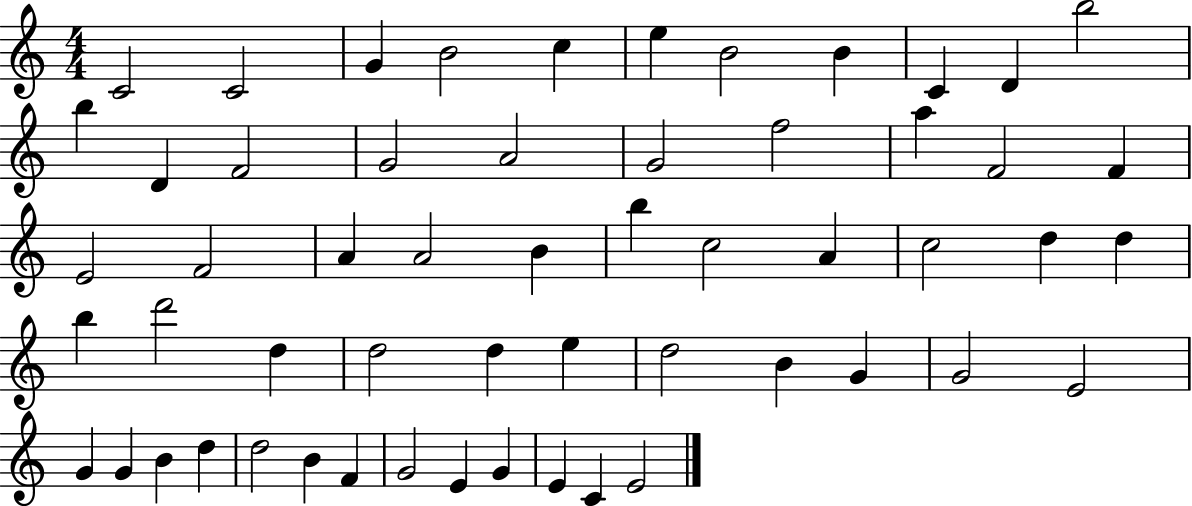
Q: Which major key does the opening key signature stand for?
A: C major